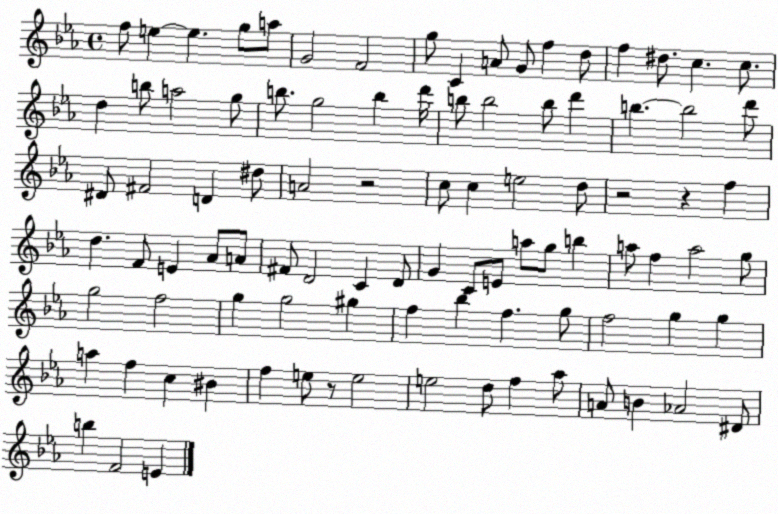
X:1
T:
M:C
L:1/8
K:Eb
f =e2- =e3 g =a | G4 F4 | g C2 =A G f2 d | f2 ^d3/2 c3 c3/2 |
d2 =b =a4 g | =b3/2 g4 =b2 d'/2 | =b =b4 =b d'2 | =b3- =b4 d' |
^D ^F4 =D2 ^d | =A4 z4 | c c2 =e4 d | z4 z2 f2 |
d3 F =E2 A =A | ^F D4 C2 D | G2 C =E =a g =b2 | =a f2 =a4 g |
g4 f4 | g2 g4 ^g2 | f2 b2 f3 g | f4 g2 g2 |
=a2 f2 c2 ^B2 | f2 =e z =e4 | =e4 d f2 a | =A =B2 _A4 ^D |
=b2 F4 =E2 |]